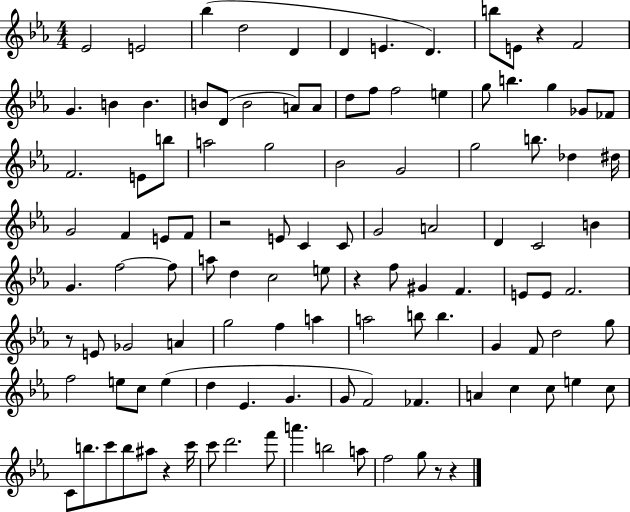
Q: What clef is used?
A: treble